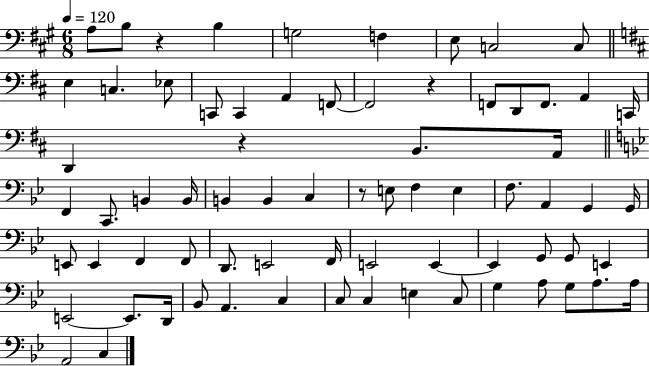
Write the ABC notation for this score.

X:1
T:
M:6/8
L:1/8
Q:1/4=120
K:A clef=bass
A, B, z2 B,2 | =G,4 =F,2 | E, =C,4 =C, ||
K:D clef=bass
E,2 =C,3 _E, | =C,, =C,,2 A,,2 =F,,- | =F,,4 z2 | =F,, D,, =F,,3/2 A,,2 =C,,/2 |
D,,2 z2 B,,3/2 A,,/2 ||
K:Gm clef=bass
F,,2 C,,3/2 =B,,2 =B,,/2 | =B,,2 =B,,2 C,2 | z =E, F,2 =E,2 | F,3/2 A,,2 G,,2 G,,/2 |
=E,, =E,,2 F,,2 F,, | D,,3/2 =E,,4 F,,/2 | =E,,4 =E,,2- | =E,,2 G,, G,, =E,,2 |
=E,,4- =E,,3/2 D,,/2 | B,, A,,3 C,2 | C, C,2 =E,2 C, | G,2 A, G, A,3/2 A,/2 |
A,,4 C,2 |]